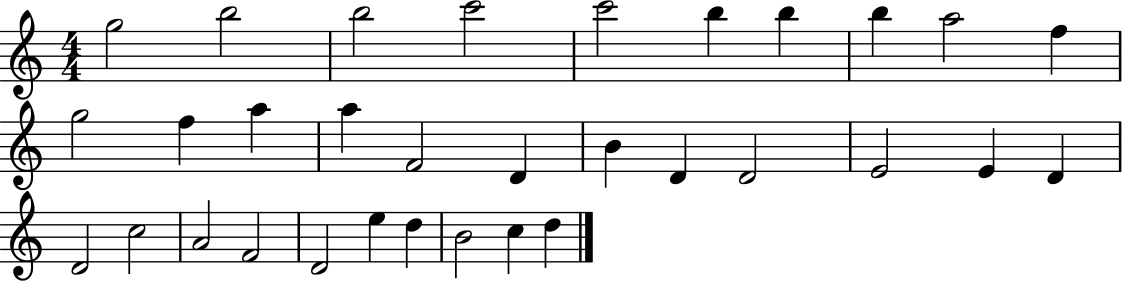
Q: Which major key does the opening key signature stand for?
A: C major